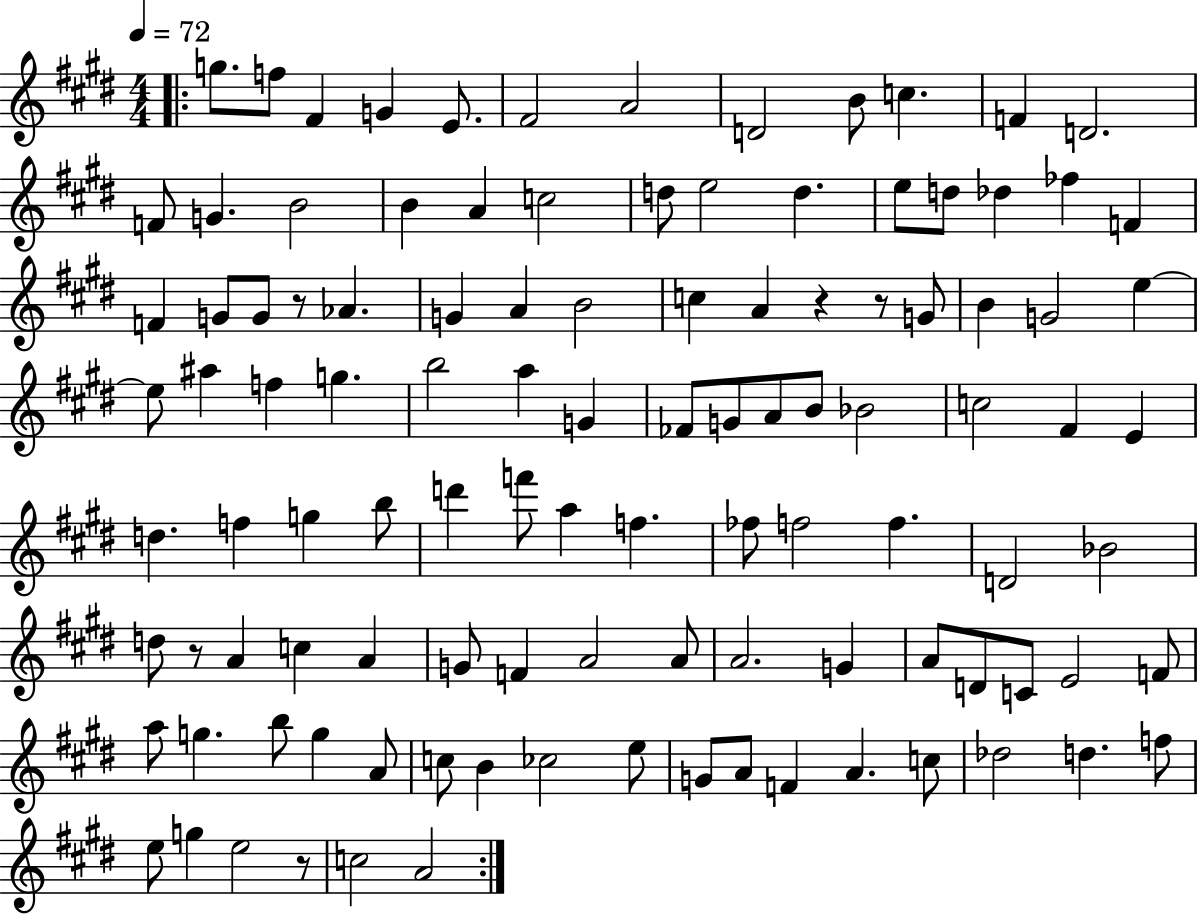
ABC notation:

X:1
T:
M:4/4
L:1/8
Q:1/4=72
K:E
|: =g3/2 =f ^F2 =G2 E3/2 | F4 A4 | =D4 B =c3 | =F2 =D6 |
=F =G3 B4 | B2 A2 =c4 | =d e4 =d3 | e =d _d2 _f2 =F2 |
=F2 =G =G z _A3 | =G2 A2 B4 | =c2 A2 z2 z =G | B2 =G4 e2- |
e ^a2 =f2 =g3 | b4 a2 =G2 | _F =G A B _B4 | =c4 F2 E2 |
=d3 =f2 =g2 b | =d'2 =f' a2 =f3 | _f =f4 =f3 | =D4 _B4 |
=d z A2 =c2 A2 | =G =F2 A4 A | A6 =G2 | A =D =C E4 =F |
a =g3 b =g2 A | =c B2 _c4 e | =G A =F2 A3 =c | _d4 =d3 =f |
e =g2 e4 z | =c4 A4 :|